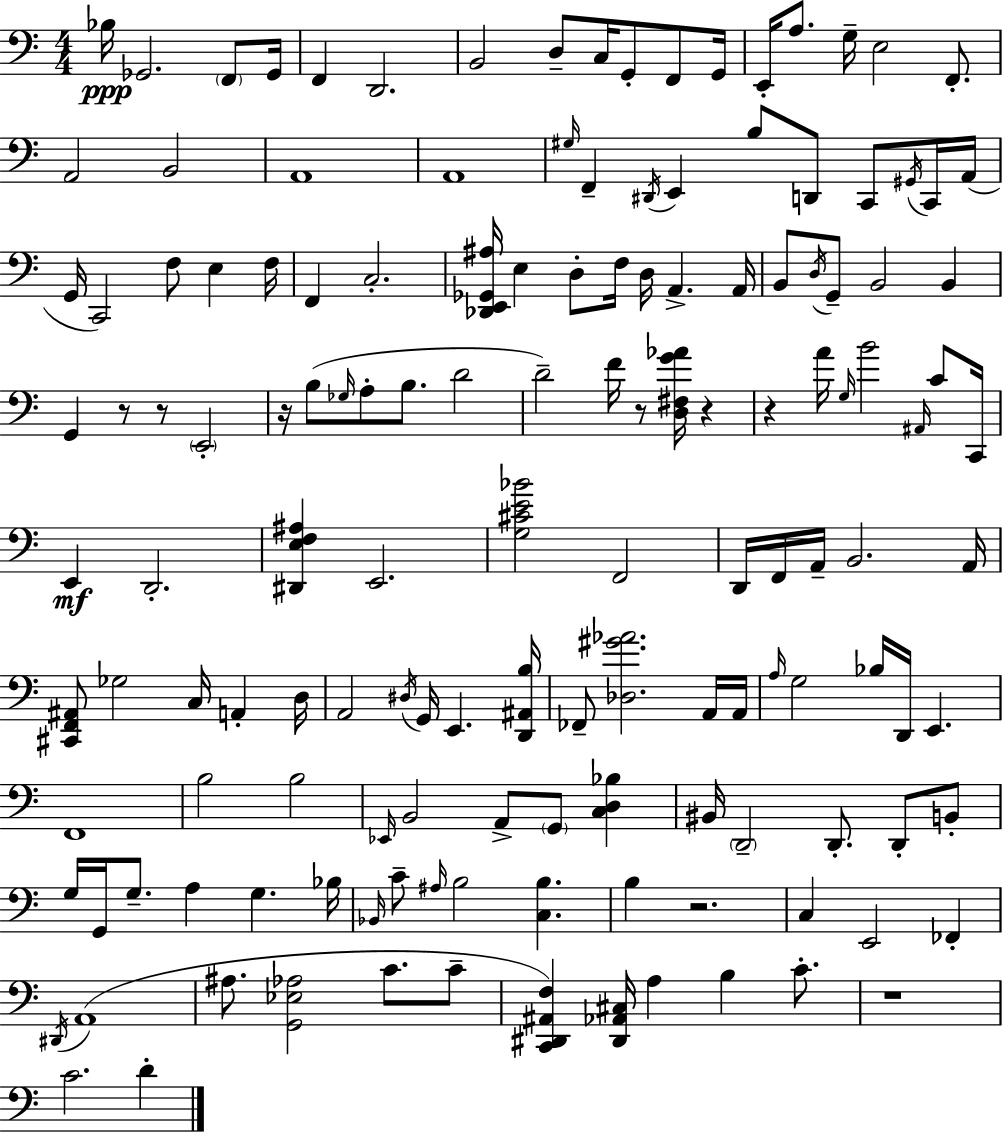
X:1
T:
M:4/4
L:1/8
K:C clef=bass
!ppp!_B,/2 _G,,6 F,, _G,,/2 | F,,2 D,,6 | B,,4 !tenuto!D, C,/2 .G,, F,, G,,/2 | .E,,/2 A,3/2 !tenuto!G,/2 E,4 .F,,3/2 |
A,,4 B,,4 | A,,8 | A,,8 | {^G,/2} !tenuto!F,,2 {/^D,,/2} E,,2 B, =D,, C,, {/^G,,/2} C,,/2 (A,,/2 |
G,,/2 C,,4) F, E,2 F,/2 | F,,2 .C,6 | [_D,,E,,_G,,^A,]/2 E,2 .=D, F,/2 =D,/2 !accent!=A,,3 =A,,/2 | B,, {/D,/2} !tenuto!G,, B,,4 B,,2 |
G,,2 z z .E,,4 | z/2 (B, {_G,/2} .A, B,3/2 D4 | !tenuto!D4) F/2 z [D,^F,G_A]/2 z2 | z2 A/2 {G,/2} B4 {^A,,/2} C C,,/2 |
!mf!E,,2 .D,,6 | [^D,,E,F,^A,]2 E,,6 | [G,^CE_B]4 F,,4 | D,,/2 F,,/2 !tenuto!A,,/2 B,,6 A,,/2 |
[^C,,F,,^A,,] _G,4 =C,/2 .=A,,2 D,/2 | A,,4 {/^D,/2} G,,/2 E,,3 [=D,,^A,,B,]/2 | !tenuto!_F,, [_D,^G_A]6 =A,,/2 =A,,/2 | {A,/2} G,4 _B,/2 D,,/2 E,,3 |
F,,8 | B,4 B,4 | {_E,,/2} B,,4 !accent!A,, G,, [C,D,_B,]2 | ^B,,/2 !tenuto!D,,4 .D,,3/2 .D,, .=B,, |
G,/2 G,,/2 !tenuto!G,3/2 A,2 G,3 _B,/2 | {_B,,/2} !tenuto!C {^A,/2} =B,4 [C,=B,]3 | B,2 z6 | C,2 E,,4 ._F,,2 |
{/^D,,/2} (A,,8 | ^A,3/2 [G,,_E,_A,]4 C3/2 !tenuto!C | [C,,^D,,^A,,F,]2) [^D,,_A,,^C,]/2 =A,2 B,2 .=C3/2 | z8 |
C6 .D2 |]